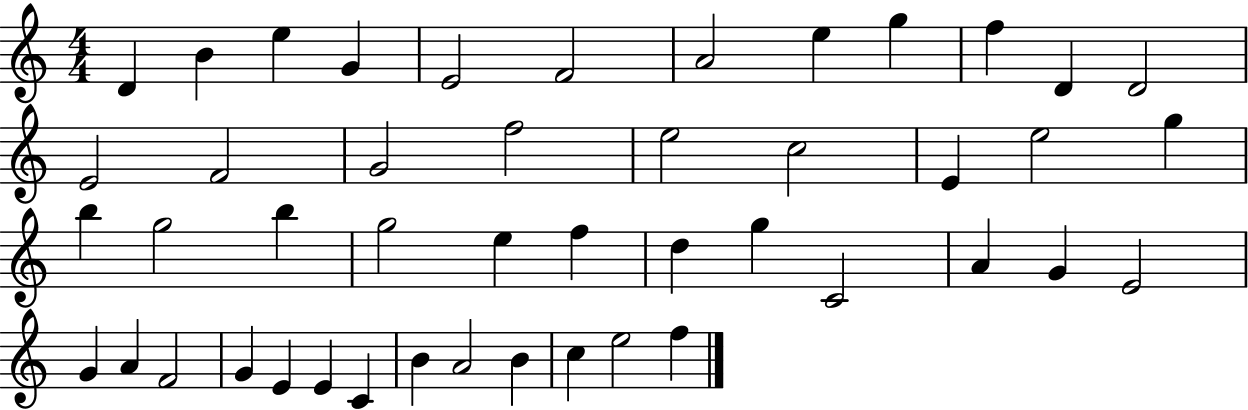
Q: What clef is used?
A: treble